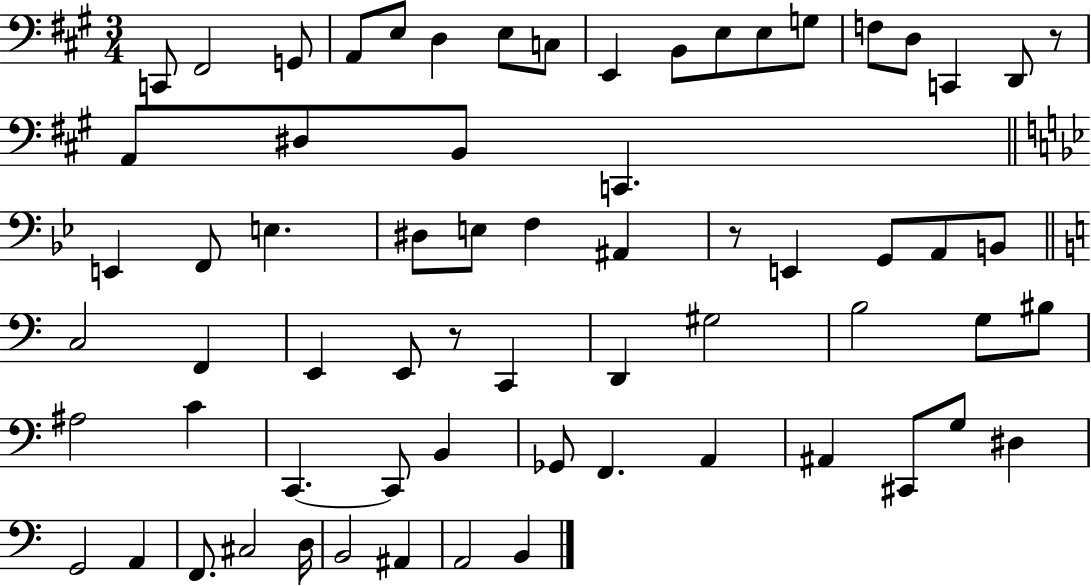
C2/e F#2/h G2/e A2/e E3/e D3/q E3/e C3/e E2/q B2/e E3/e E3/e G3/e F3/e D3/e C2/q D2/e R/e A2/e D#3/e B2/e C2/q. E2/q F2/e E3/q. D#3/e E3/e F3/q A#2/q R/e E2/q G2/e A2/e B2/e C3/h F2/q E2/q E2/e R/e C2/q D2/q G#3/h B3/h G3/e B#3/e A#3/h C4/q C2/q. C2/e B2/q Gb2/e F2/q. A2/q A#2/q C#2/e G3/e D#3/q G2/h A2/q F2/e. C#3/h D3/s B2/h A#2/q A2/h B2/q